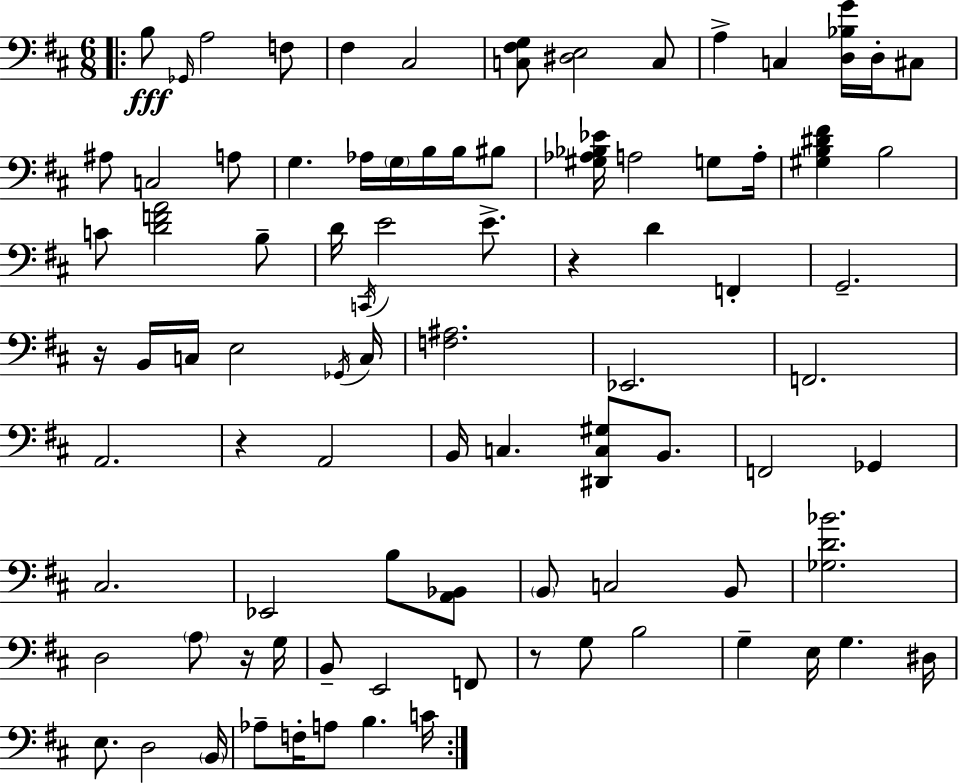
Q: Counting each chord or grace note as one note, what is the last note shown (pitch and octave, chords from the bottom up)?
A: C4